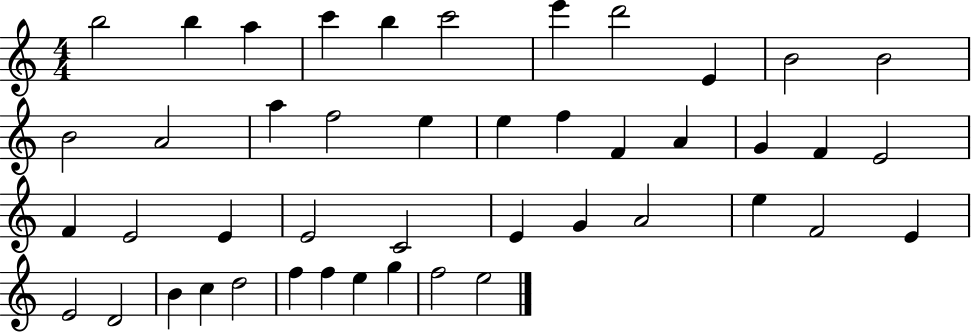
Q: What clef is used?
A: treble